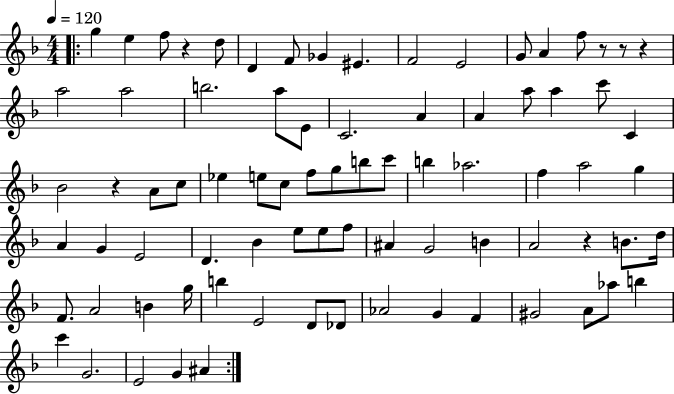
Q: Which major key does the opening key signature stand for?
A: F major